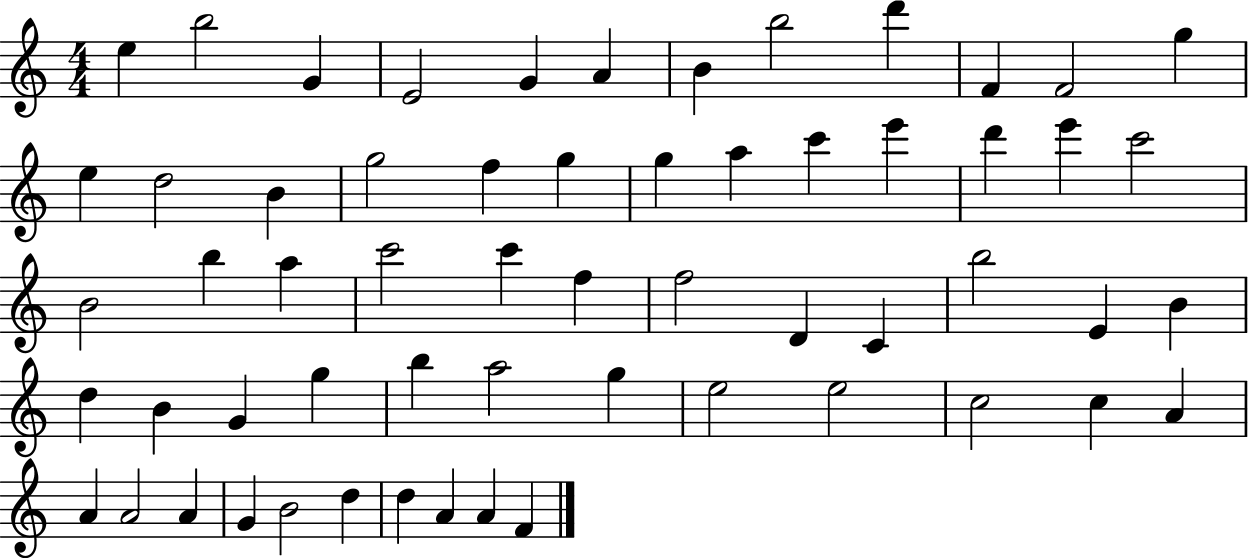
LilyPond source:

{
  \clef treble
  \numericTimeSignature
  \time 4/4
  \key c \major
  e''4 b''2 g'4 | e'2 g'4 a'4 | b'4 b''2 d'''4 | f'4 f'2 g''4 | \break e''4 d''2 b'4 | g''2 f''4 g''4 | g''4 a''4 c'''4 e'''4 | d'''4 e'''4 c'''2 | \break b'2 b''4 a''4 | c'''2 c'''4 f''4 | f''2 d'4 c'4 | b''2 e'4 b'4 | \break d''4 b'4 g'4 g''4 | b''4 a''2 g''4 | e''2 e''2 | c''2 c''4 a'4 | \break a'4 a'2 a'4 | g'4 b'2 d''4 | d''4 a'4 a'4 f'4 | \bar "|."
}